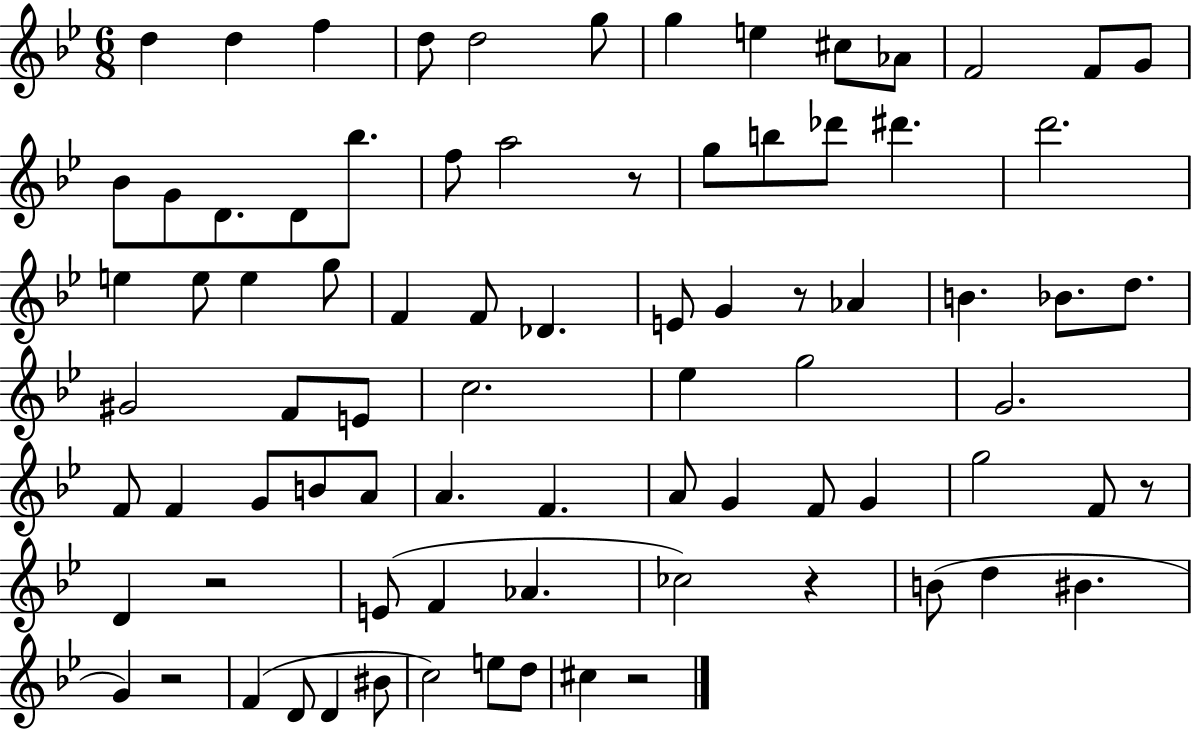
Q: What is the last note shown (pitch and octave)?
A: C#5